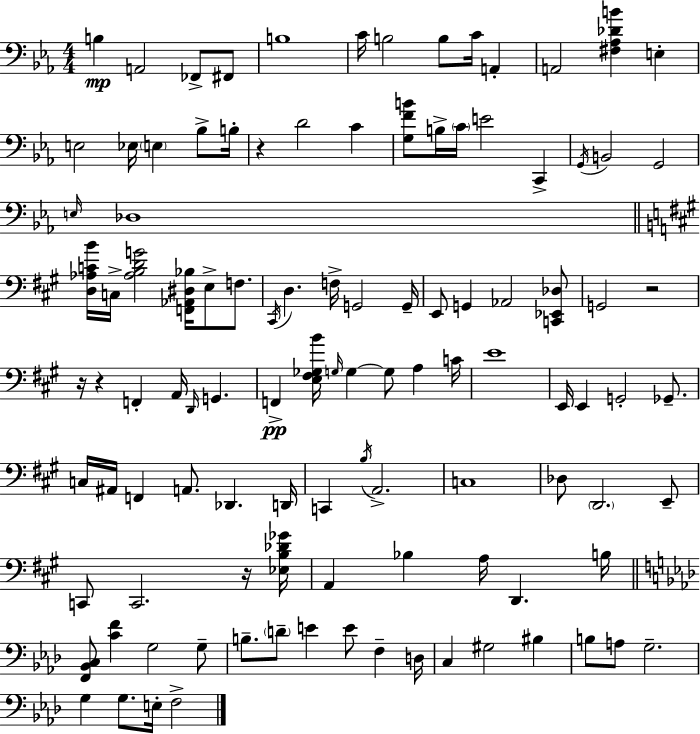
X:1
T:
M:4/4
L:1/8
K:Cm clef=bass
!mp!=B,2 =A,,4 !accent!_F,, ^F,, | =B,8 | C/2 =B,4 =B, C/2 .=A,,2 | =A,,4 [^F,_A,_D=B]2 .=E,2 |
=E,4 _E,/2 =E,2 !accent!B, .=B,/2 | z2 D4 C2 | [G,F=B] !accent!=B,/2 C/2 =E4 !accent!C,,2 | {/G,,/2} =B,,4 G,,4 |
{=E,/2} _D,8 ||
K:A clef=bass
[D,_A,=CB]/2 !accent!=C,/2 [_A,B,D=G]4 [=F,,_A,,^D,_B,]/2 !accent!E, =F,3/2 | {/C,,/2} D,3 !accent!=F,/2 =G,,4 !tenuto!=G,,/2 | E,, =G,,2 _A,,4 [=C,,_E,,_D,] | =G,,4 z4 |
z/2 z2 .=F,,2 A,,/2 {D,,/2} =G,,3 | !pp!!accent!=F,,2 [E,^F,_G,B]/2 {=G,/2} =G,2- =G, A,2 =C/2 | E8 | E,,/2 E,,2 .=G,,4 !tenuto!_G,,3/2 |
=C,/2 ^A,,/2 =F,,2 =A,,3/2 _D,,3 =D,,/2 | =C,,2 {/B,/2} !accent!A,,6 | =C,8 | _D, =D,,6 !tenuto!E,, |
=C,, =C,,6 z/2 [_E,B,_D_G]/2 | A,,2 _B,2 A,/2 D,,3 =B,/2 ||
K:Fm clef=bass
[F,,B,,C,] [CF]2 G,4 !tenuto!G, | !tenuto!=B,3/2 !tenuto!=D =E2 =E !tenuto!F,2 =D,/2 | C,2 ^G,4 ^B,2 | =B, =A, !tenuto!G,6 |
G,2 G,3/2 .=E,/2 !accent!F,4 |]